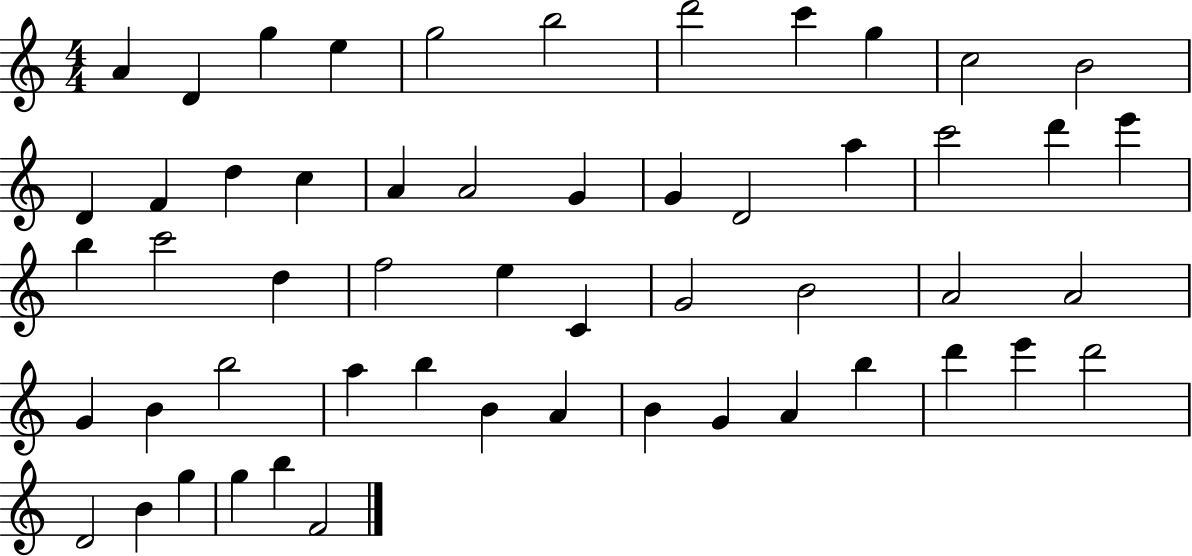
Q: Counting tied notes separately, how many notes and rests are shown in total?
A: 54